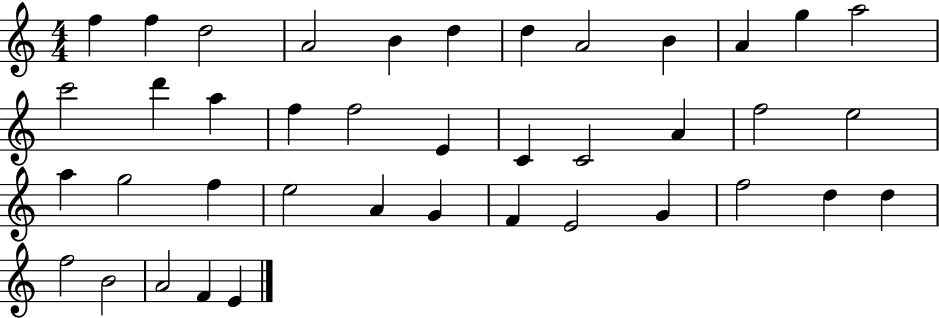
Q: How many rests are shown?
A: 0